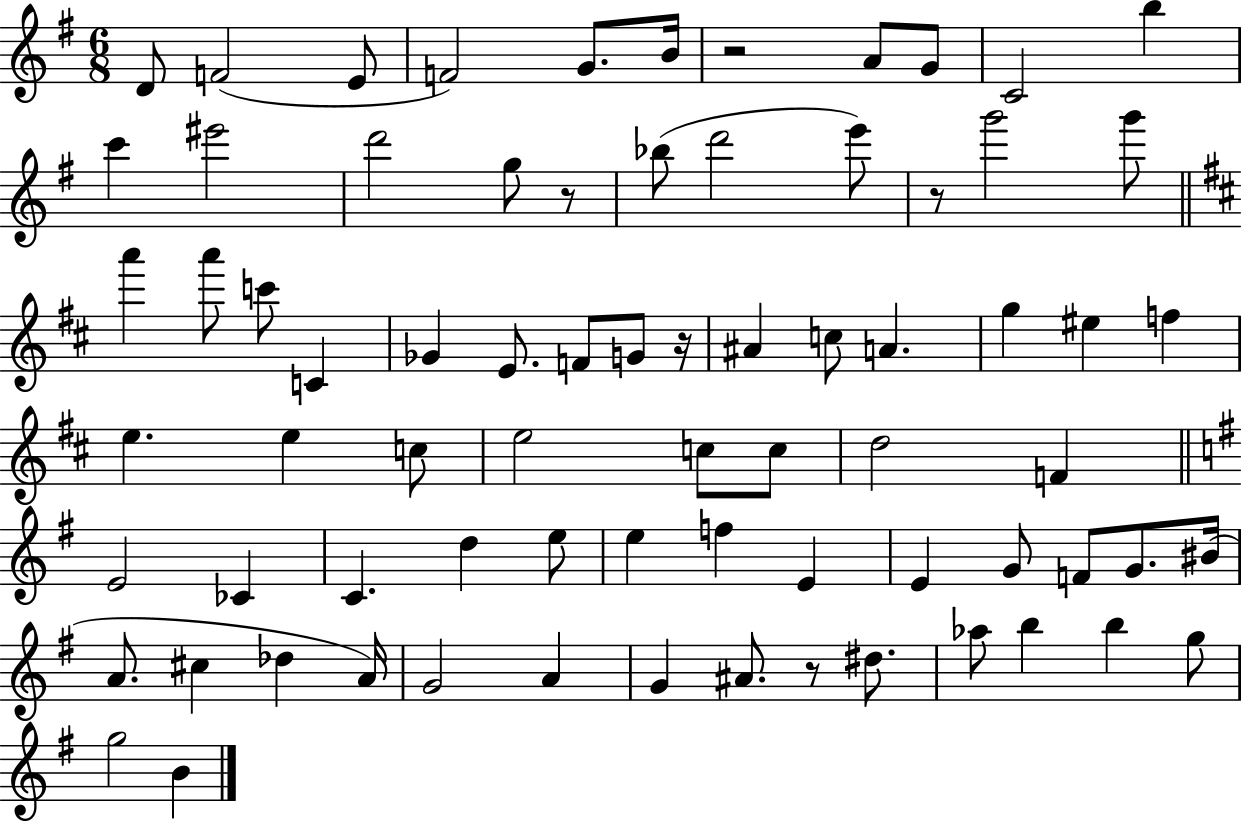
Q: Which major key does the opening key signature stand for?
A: G major